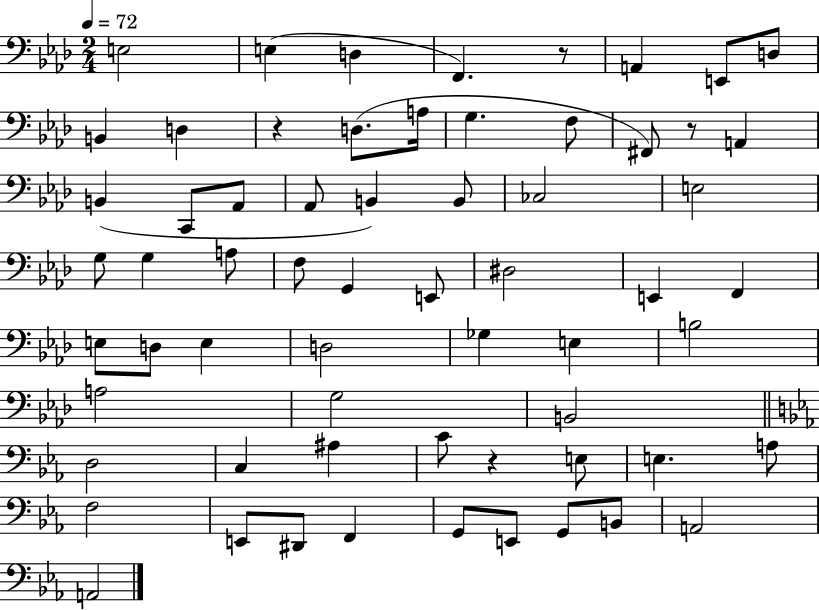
{
  \clef bass
  \numericTimeSignature
  \time 2/4
  \key aes \major
  \tempo 4 = 72
  e2 | e4( d4 | f,4.) r8 | a,4 e,8 d8 | \break b,4 d4 | r4 d8.( a16 | g4. f8 | fis,8) r8 a,4 | \break b,4( c,8 aes,8 | aes,8 b,4) b,8 | ces2 | e2 | \break g8 g4 a8 | f8 g,4 e,8 | dis2 | e,4 f,4 | \break e8 d8 e4 | d2 | ges4 e4 | b2 | \break a2 | g2 | b,2 | \bar "||" \break \key ees \major d2 | c4 ais4 | c'8 r4 e8 | e4. a8 | \break f2 | e,8 dis,8 f,4 | g,8 e,8 g,8 b,8 | a,2 | \break a,2 | \bar "|."
}